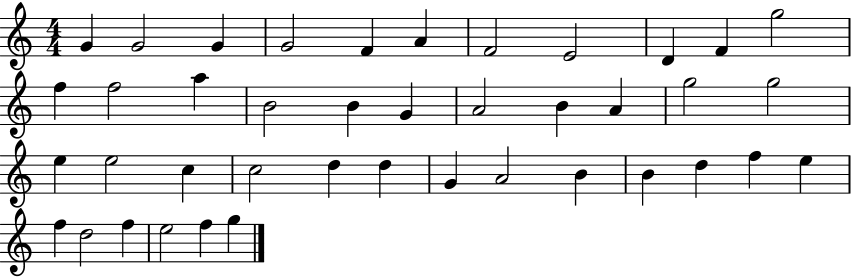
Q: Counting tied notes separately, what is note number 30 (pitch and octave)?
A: A4